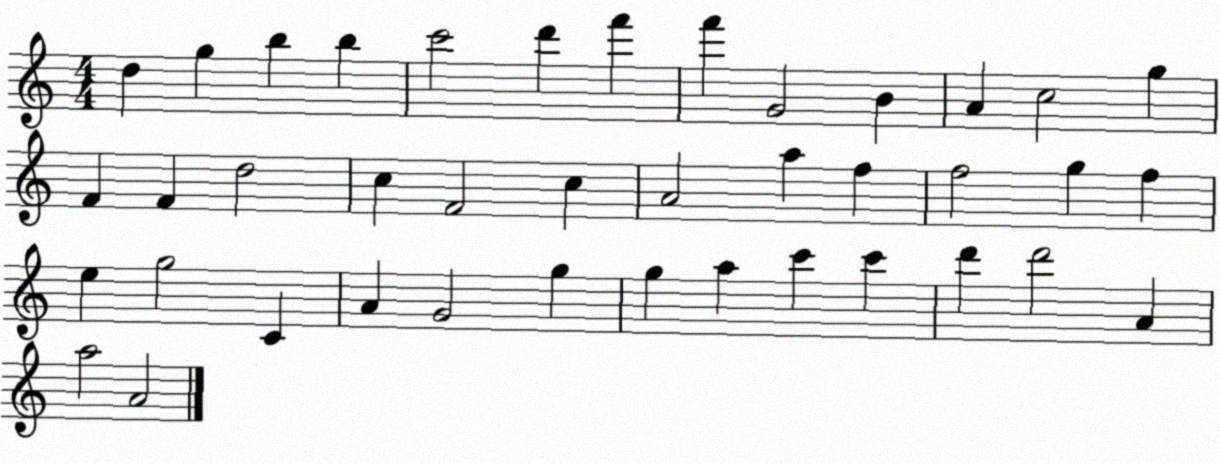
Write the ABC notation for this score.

X:1
T:
M:4/4
L:1/8
K:C
d2 g2 b2 b2 | c'4 d'2 f'2 | f'2 G4 B2 | A2 c4 g2 |
F2 F2 d4 | c2 F4 c2 | A4 a2 f2 | f4 g2 f2 |
e2 g4 C2 | A2 G4 g2 | g2 a2 c'2 c'2 | d'2 d'4 A2 |
a4 A4 |]